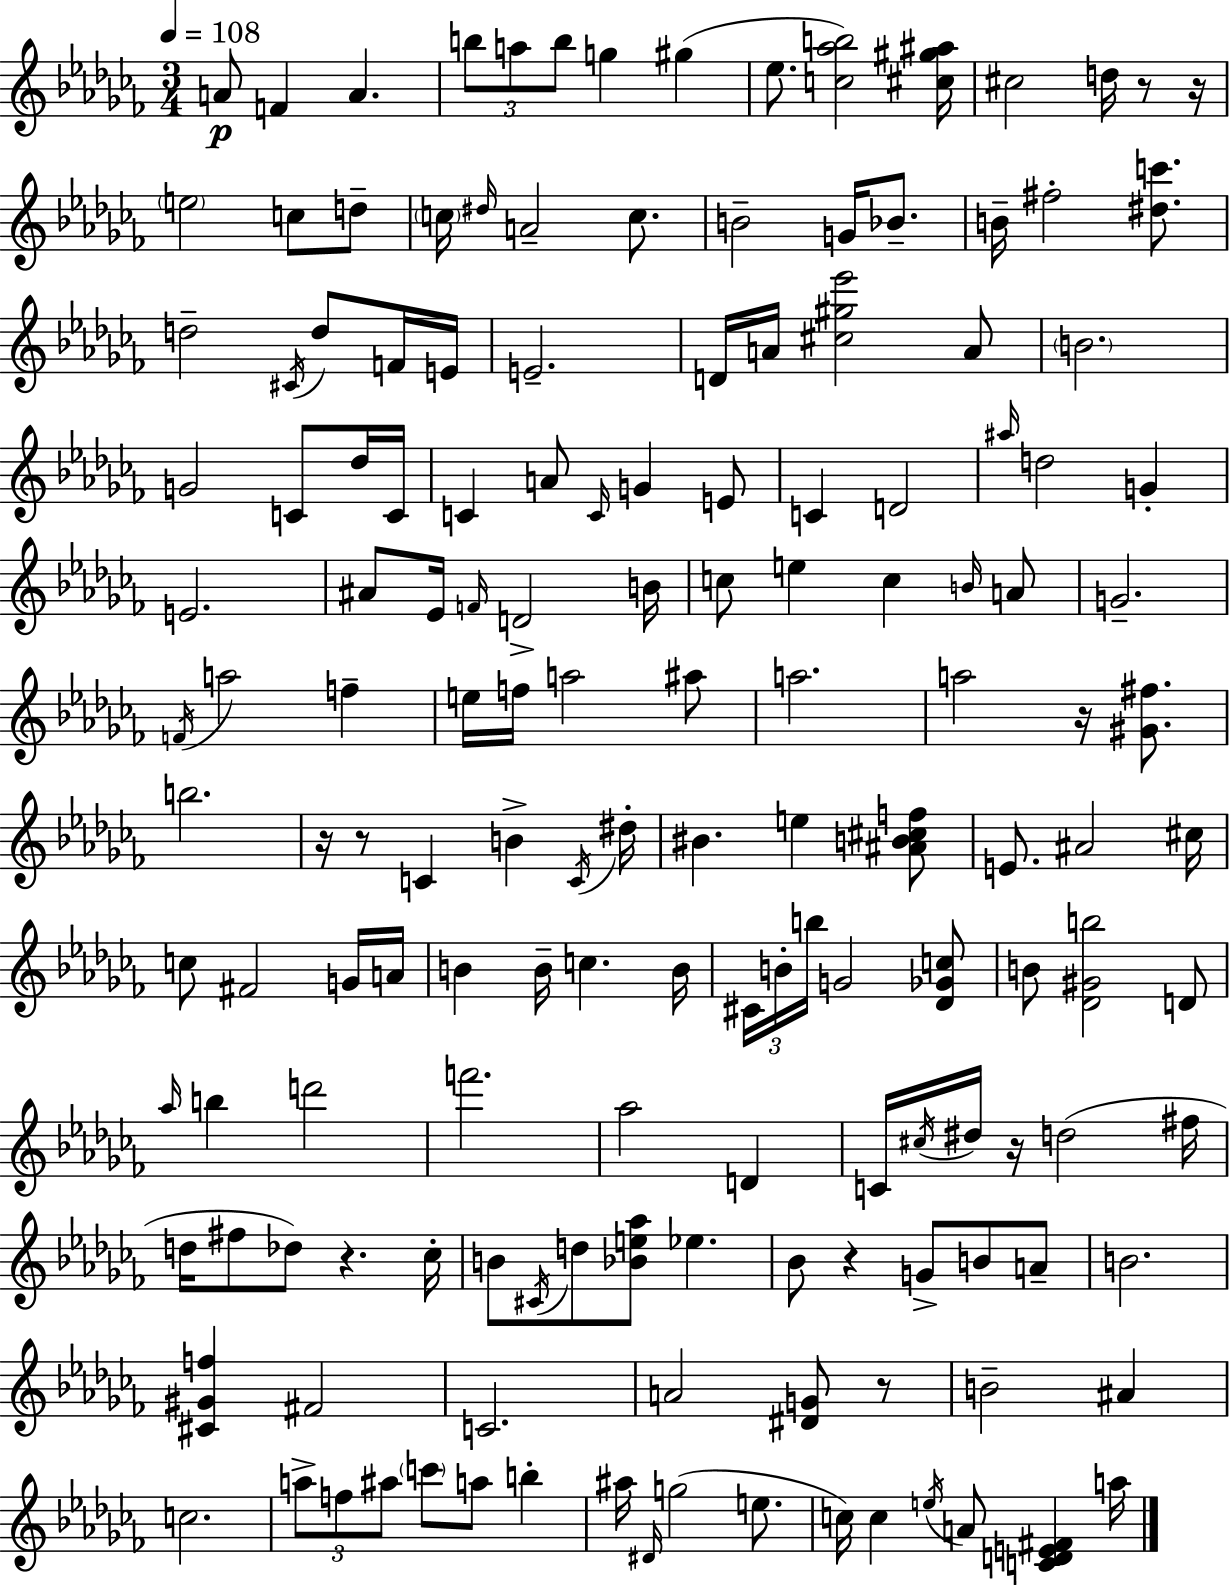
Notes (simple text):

A4/e F4/q A4/q. 3(B5/e A5/e B5/e) G5/q G#5/q Eb5/e. [C5,Ab5,B5]/h [C#5,G#5,A#5]/s C#5/h D5/s R/e R/s E5/h C5/e D5/e C5/s {D#5/s} A4/h C5/e. B4/h G4/s Bb4/e. B4/s F#5/h [D#5,C6]/e. D5/h {C#4/s} D5/e F4/s E4/s E4/h. D4/s A4/s [C#5,G#5,Eb6]/h A4/e B4/h. G4/h C4/e Db5/s C4/s C4/q A4/e {C4/s} G4/q E4/e C4/q D4/h {A#5/s} D5/h G4/q E4/h. A#4/e Eb4/s {F4/s} D4/h B4/s C5/e E5/q C5/q {B4/s} A4/e G4/h. {F4/s} A5/h F5/q E5/s F5/s A5/h A#5/e A5/h. A5/h R/s [G#4,F#5]/e. B5/h. R/s R/e C4/q B4/q {C4/s} D#5/s B#4/q. E5/q [A#4,B4,C#5,F5]/e E4/e. A#4/h C#5/s C5/e F#4/h G4/s A4/s B4/q B4/s C5/q. B4/s 3(C#4/s B4/s B5/s) G4/h [Db4,Gb4,C5]/e B4/e [Db4,G#4,B5]/h D4/e {Ab5/s} B5/q D6/h F6/h. Ab5/h D4/q C4/s {C#5/s} D#5/s R/s D5/h F#5/s D5/s F#5/e Db5/e R/q. Cb5/s B4/e {C#4/s} D5/e [Bb4,E5,Ab5]/e Eb5/q. Bb4/e R/q G4/e B4/e A4/e B4/h. [C#4,G#4,F5]/q F#4/h C4/h. A4/h [D#4,G4]/e R/e B4/h A#4/q C5/h. 3(A5/e F5/e A#5/e) C6/e A5/e B5/q A#5/s {D#4/s} G5/h E5/e. C5/s C5/q {E5/s} A4/e [C4,D4,E4,F#4]/q A5/s